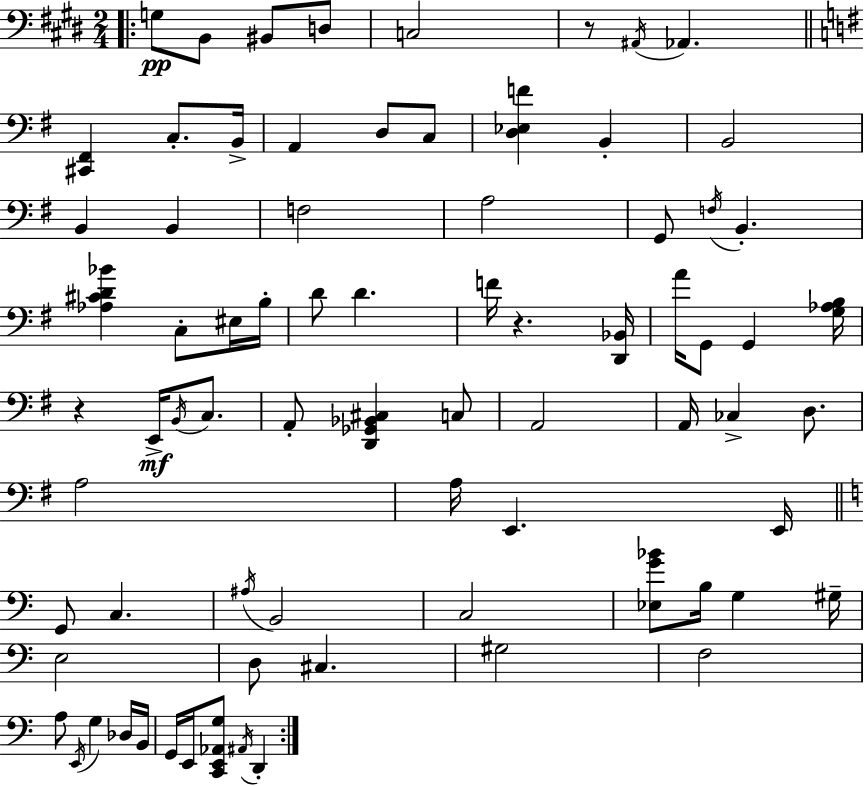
{
  \clef bass
  \numericTimeSignature
  \time 2/4
  \key e \major
  \repeat volta 2 { \bar ".|:" g8\pp b,8 bis,8 d8 | c2 | r8 \acciaccatura { ais,16 } aes,4. | \bar "||" \break \key g \major <cis, fis,>4 c8.-. b,16-> | a,4 d8 c8 | <d ees f'>4 b,4-. | b,2 | \break b,4 b,4 | f2 | a2 | g,8 \acciaccatura { f16 } b,4.-. | \break <aes cis' d' bes'>4 c8-. eis16 b16-. | d'8 d'4. | f'16 r4. <d, bes,>16 | a'16 g,8 g,4 <g aes b>16 | \break r4 e,16->\mf \acciaccatura { b,16 } c8. | a,8-. <d, ges, bes, cis>4 c8 | a,2 | a,16 ces4-> d8. | \break a2 | a16 e,4. e,16 | \bar "||" \break \key a \minor g,8 c4. | \acciaccatura { ais16 } b,2 | c2 | <ees g' bes'>8 b16 g4 gis16-- | \break e2 | d8 cis4. | gis2 | f2 | \break a8 \acciaccatura { e,16 } g4 des16 b,16 | g,16 e,16 <c, e, aes, g>8 \acciaccatura { ais,16 } d,4-. | }
}